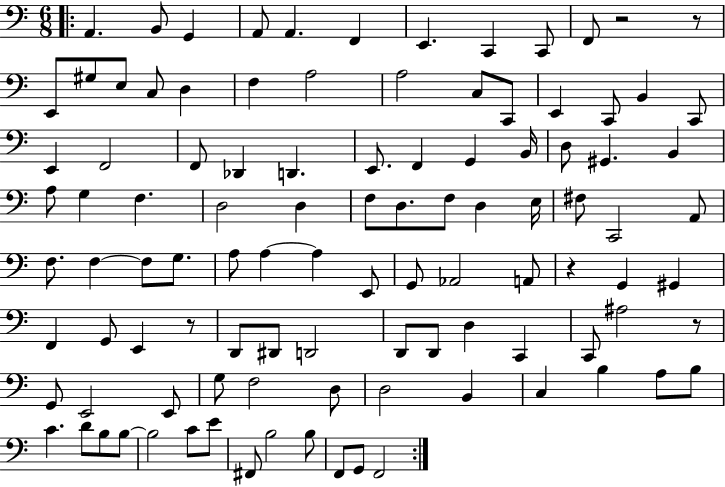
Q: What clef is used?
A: bass